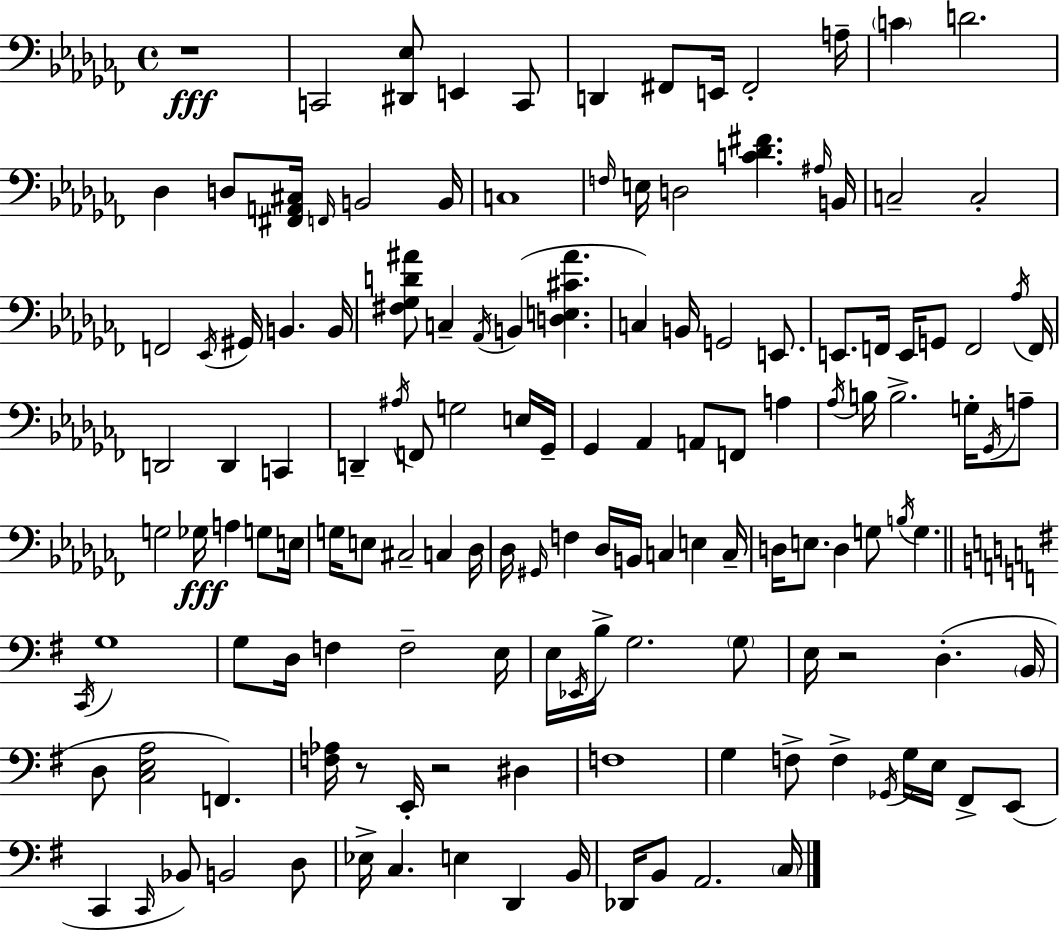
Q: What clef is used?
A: bass